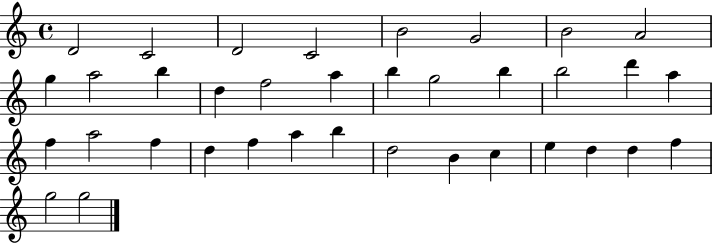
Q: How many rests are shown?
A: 0